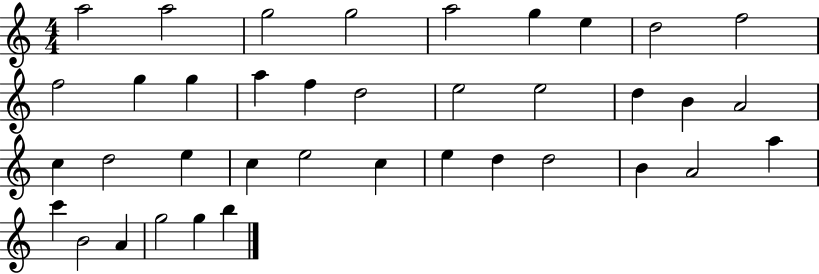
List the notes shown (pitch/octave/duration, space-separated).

A5/h A5/h G5/h G5/h A5/h G5/q E5/q D5/h F5/h F5/h G5/q G5/q A5/q F5/q D5/h E5/h E5/h D5/q B4/q A4/h C5/q D5/h E5/q C5/q E5/h C5/q E5/q D5/q D5/h B4/q A4/h A5/q C6/q B4/h A4/q G5/h G5/q B5/q